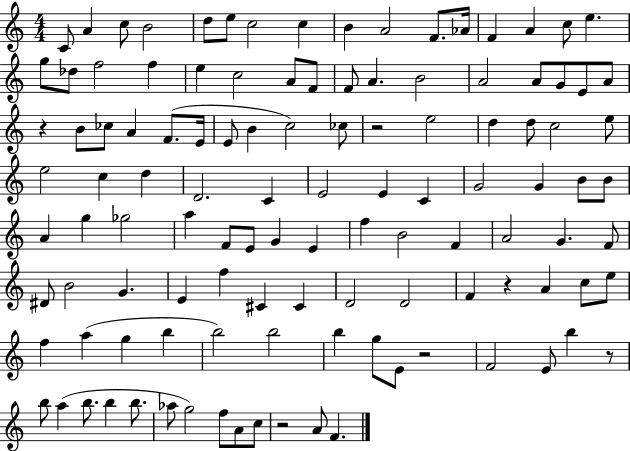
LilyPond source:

{
  \clef treble
  \numericTimeSignature
  \time 4/4
  \key c \major
  c'8 a'4 c''8 b'2 | d''8 e''8 c''2 c''4 | b'4 a'2 f'8. aes'16 | f'4 a'4 c''8 e''4. | \break g''8 des''8 f''2 f''4 | e''4 c''2 a'8 f'8 | f'8 a'4. b'2 | a'2 a'8 g'8 e'8 a'8 | \break r4 b'8 ces''8 a'4 f'8.( e'16 | e'8 b'4 c''2) ces''8 | r2 e''2 | d''4 d''8 c''2 e''8 | \break e''2 c''4 d''4 | d'2. c'4 | e'2 e'4 c'4 | g'2 g'4 b'8 b'8 | \break a'4 g''4 ges''2 | a''4 f'8 e'8 g'4 e'4 | f''4 b'2 f'4 | a'2 g'4. f'8 | \break dis'8 b'2 g'4. | e'4 f''4 cis'4 cis'4 | d'2 d'2 | f'4 r4 a'4 c''8 e''8 | \break f''4 a''4( g''4 b''4 | b''2) b''2 | b''4 g''8 e'8 r2 | f'2 e'8 b''4 r8 | \break b''8 a''4( b''8. b''4 b''8. | aes''8 g''2) f''8 a'8 c''8 | r2 a'8 f'4. | \bar "|."
}